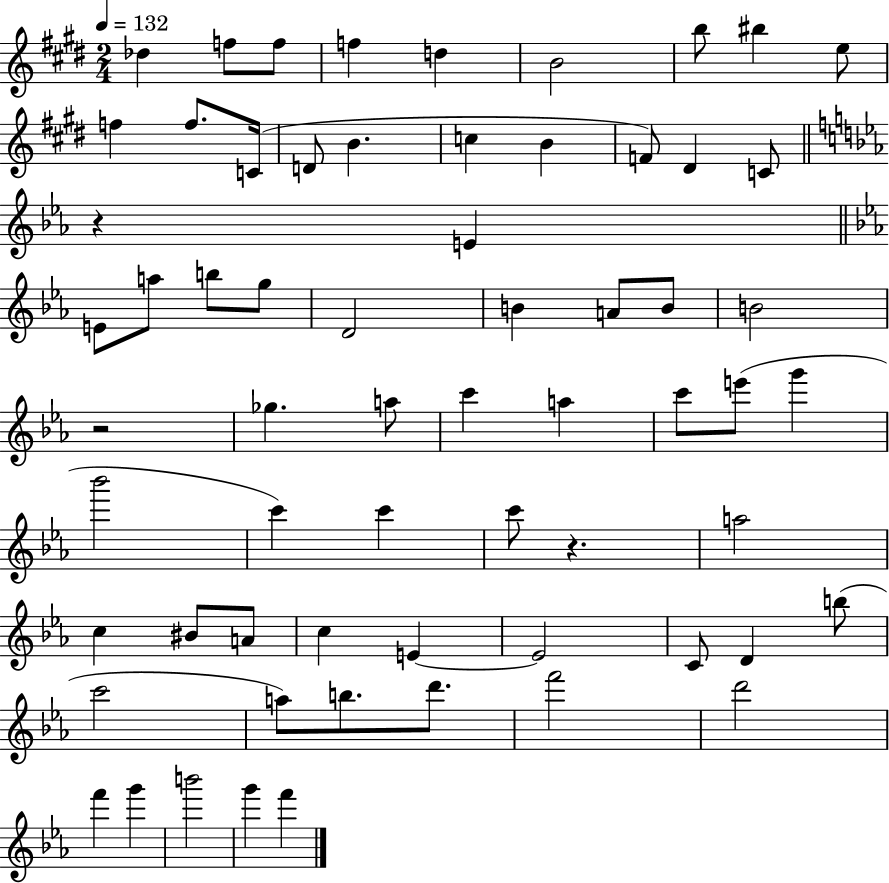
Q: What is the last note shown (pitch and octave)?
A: F6